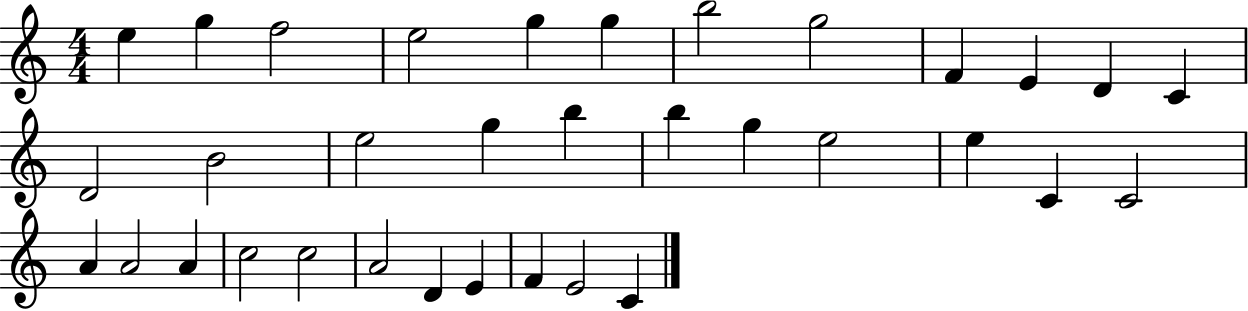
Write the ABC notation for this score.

X:1
T:
M:4/4
L:1/8
K:C
e2 g2 f4 | e4 g2 g2 | b4 g4 | F2 E2 D2 C2 |
D4 B4 | e4 g2 b2 | b2 g2 e4 | e2 C2 C4 |
A2 A4 A2 | c4 c4 | A4 D2 E2 | F2 E4 C2 |]